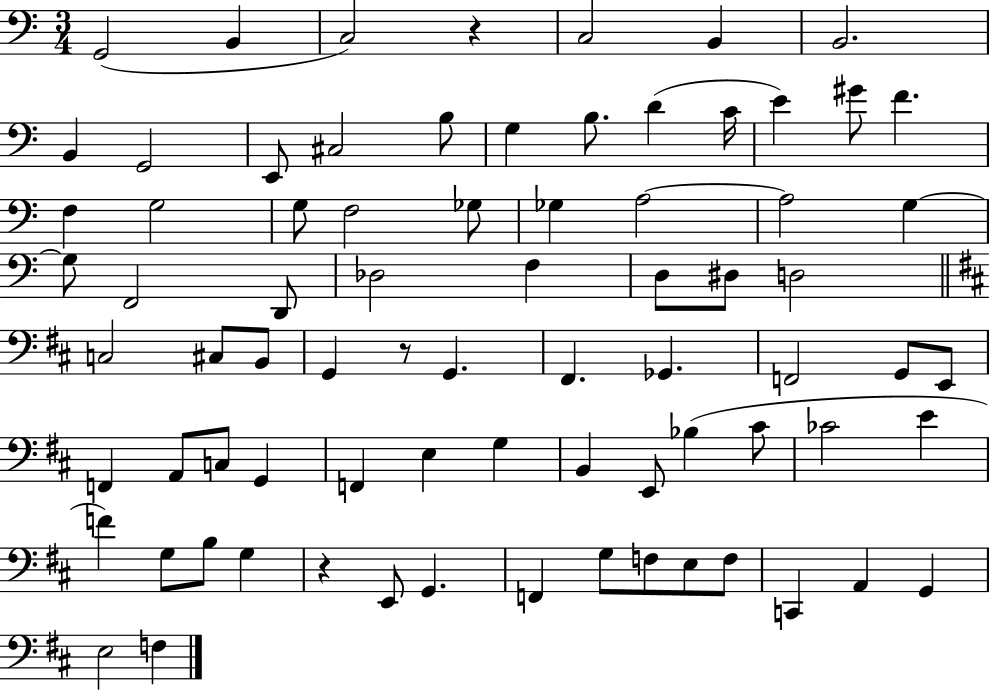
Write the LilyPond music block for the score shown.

{
  \clef bass
  \numericTimeSignature
  \time 3/4
  \key c \major
  g,2( b,4 | c2) r4 | c2 b,4 | b,2. | \break b,4 g,2 | e,8 cis2 b8 | g4 b8. d'4( c'16 | e'4) gis'8 f'4. | \break f4 g2 | g8 f2 ges8 | ges4 a2~ | a2 g4~ | \break g8 f,2 d,8 | des2 f4 | d8 dis8 d2 | \bar "||" \break \key b \minor c2 cis8 b,8 | g,4 r8 g,4. | fis,4. ges,4. | f,2 g,8 e,8 | \break f,4 a,8 c8 g,4 | f,4 e4 g4 | b,4 e,8 bes4( cis'8 | ces'2 e'4 | \break f'4) g8 b8 g4 | r4 e,8 g,4. | f,4 g8 f8 e8 f8 | c,4 a,4 g,4 | \break e2 f4 | \bar "|."
}